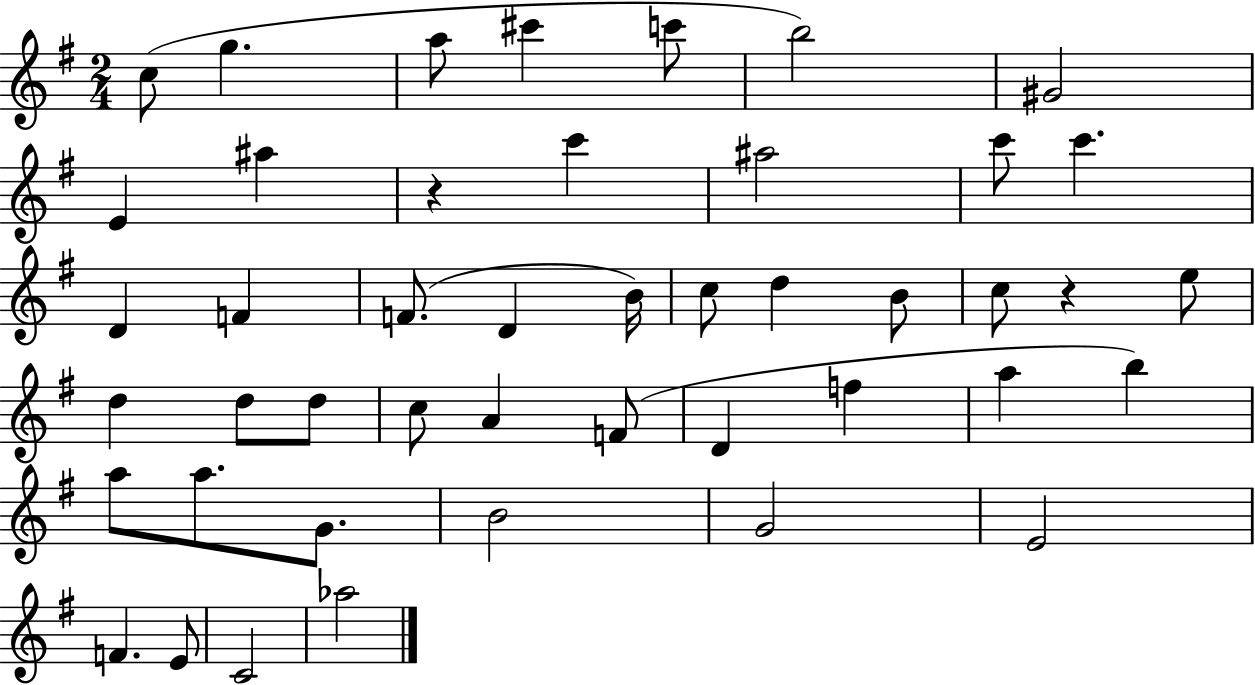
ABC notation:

X:1
T:
M:2/4
L:1/8
K:G
(c g3 | a ^c'2 =c' | b4) | ^G4 |
E2 ^a2 | z2 c'2 | ^a4 | c' c'3 |
D2 =F2 | (=F3/2 D2 B/2) | c d2 B | c z2 e |
d2 d d | c A2 (=F | D2 =f2 | a2 b2) |
a a3/2 G3/2 | B4 | G4 | E4 |
=F3 E | C4 | _a4 |]